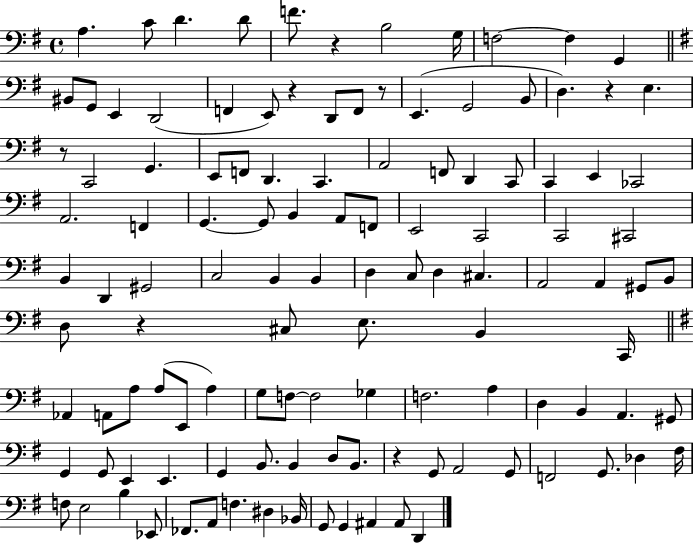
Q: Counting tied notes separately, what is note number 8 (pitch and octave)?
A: F3